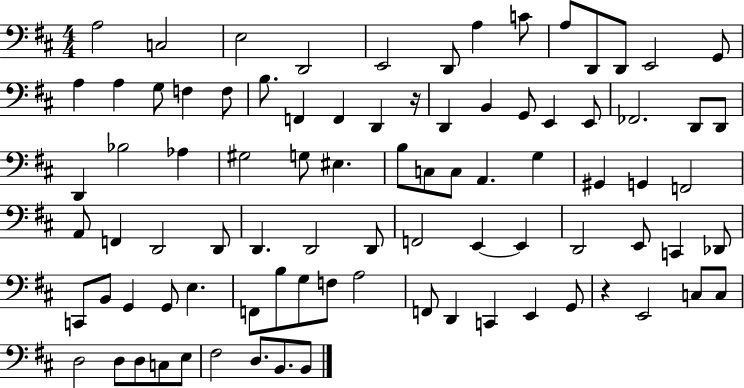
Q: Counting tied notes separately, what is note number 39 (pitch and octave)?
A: C3